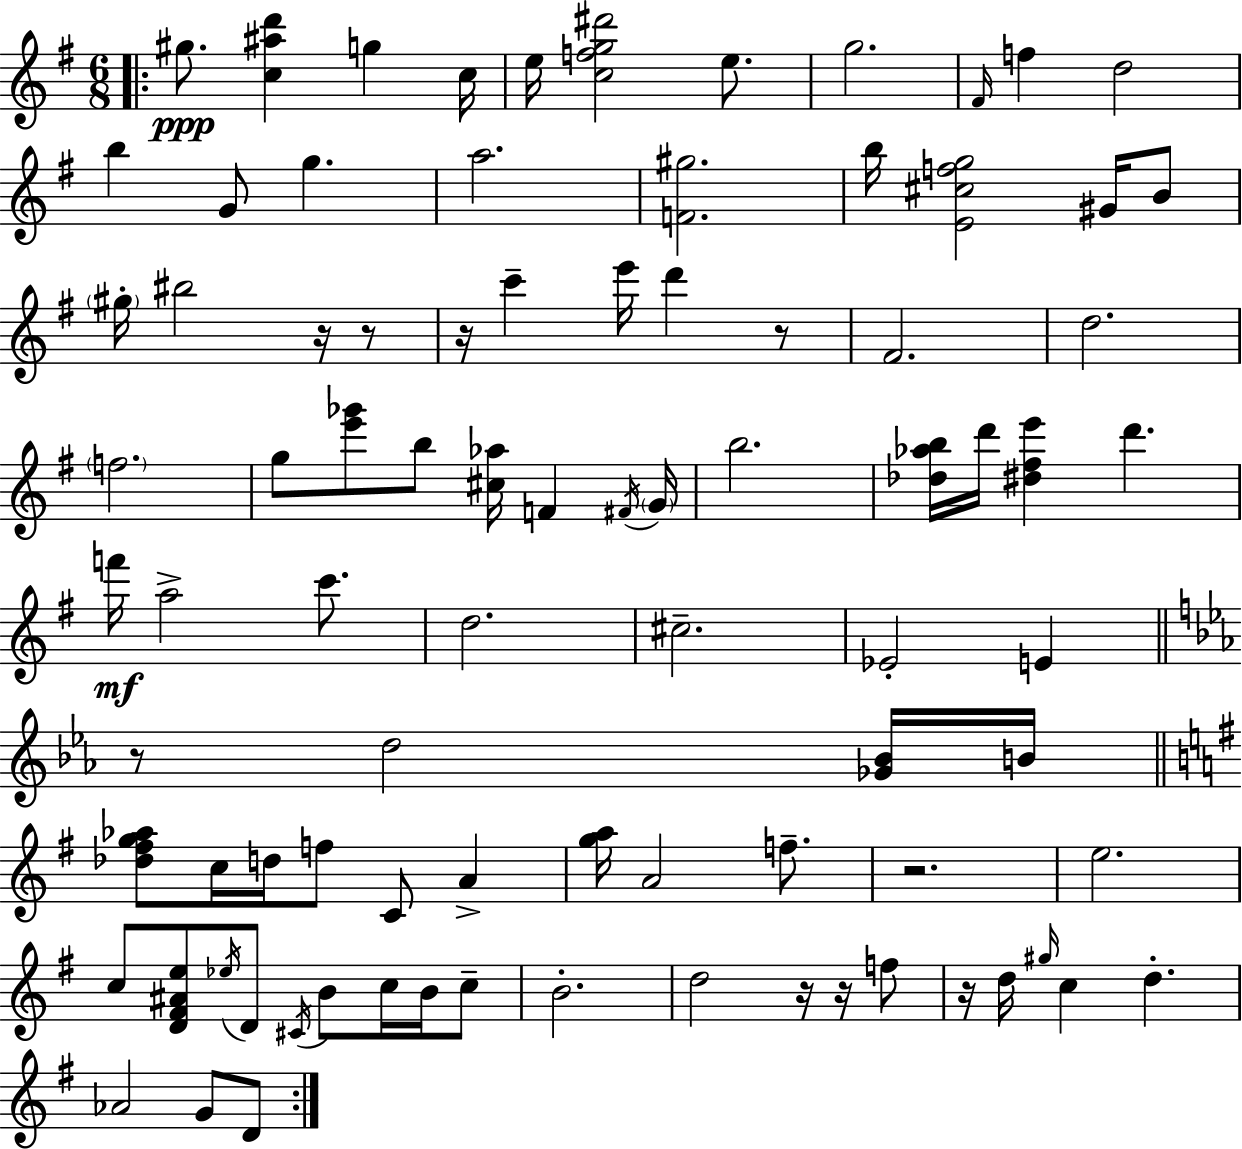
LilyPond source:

{
  \clef treble
  \numericTimeSignature
  \time 6/8
  \key g \major
  \repeat volta 2 { \bar ".|:" gis''8.\ppp <c'' ais'' d'''>4 g''4 c''16 | e''16 <c'' f'' g'' dis'''>2 e''8. | g''2. | \grace { fis'16 } f''4 d''2 | \break b''4 g'8 g''4. | a''2. | <f' gis''>2. | b''16 <e' cis'' f'' g''>2 gis'16 b'8 | \break \parenthesize gis''16-. bis''2 r16 r8 | r16 c'''4-- e'''16 d'''4 r8 | fis'2. | d''2. | \break \parenthesize f''2. | g''8 <e''' ges'''>8 b''8 <cis'' aes''>16 f'4 \acciaccatura { fis'16 } \parenthesize g'16 | b''2. | <des'' aes'' b''>16 d'''16 <dis'' fis'' e'''>4 d'''4. | \break f'''16\mf a''2-> c'''8. | d''2. | cis''2.-- | ees'2-. e'4 | \break \bar "||" \break \key c \minor r8 d''2 <ges' bes'>16 b'16 | \bar "||" \break \key g \major <des'' fis'' g'' aes''>8 c''16 d''16 f''8 c'8 a'4-> | <g'' a''>16 a'2 f''8.-- | r2. | e''2. | \break c''8 <d' fis' ais' e''>8 \acciaccatura { ees''16 } d'8 \acciaccatura { cis'16 } b'8 c''16 b'16 c''8-- | b'2.-. | d''2 r16 r16 f''8 | r16 d''16 \grace { gis''16 } c''4 d''4.-. | \break aes'2 g'8 d'8 | }
}